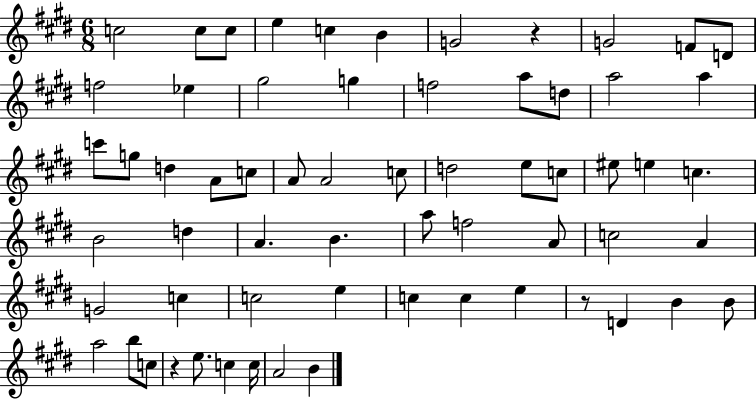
X:1
T:
M:6/8
L:1/8
K:E
=c4 =c =c | e2 =c2 B2 | =G4 z2 | =G4 =F =D |
=f4 _e2 | g4 =g2 | =f4 a =d | a4 a2 |
=c' =g =d2 A =c | A A4 =c | =d4 e =c | ^e =e2 =c3 |
B4 =d2 | A3 B3 | a =f4 A | =c4 A2 |
=G4 =c2 | =c4 e2 | =c2 =c2 e2 | z =D2 B2 B |
a4 b =c | z2 e3/2 =c2 =c/2 | A4 B2 |]